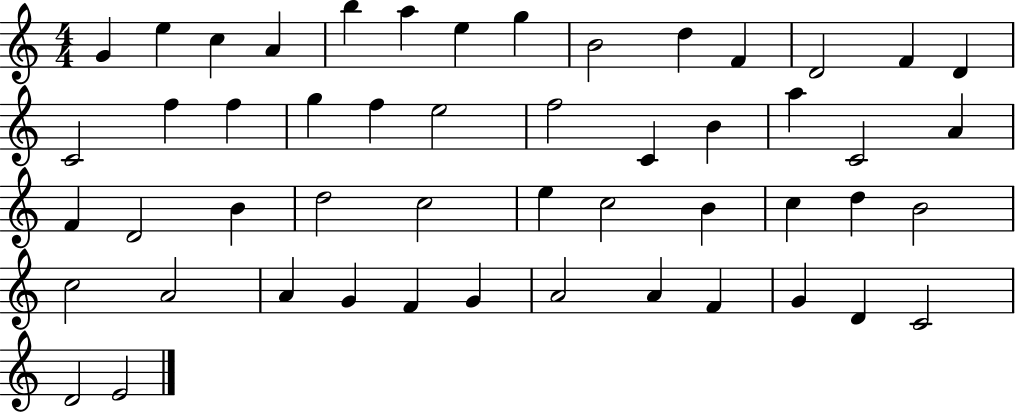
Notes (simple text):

G4/q E5/q C5/q A4/q B5/q A5/q E5/q G5/q B4/h D5/q F4/q D4/h F4/q D4/q C4/h F5/q F5/q G5/q F5/q E5/h F5/h C4/q B4/q A5/q C4/h A4/q F4/q D4/h B4/q D5/h C5/h E5/q C5/h B4/q C5/q D5/q B4/h C5/h A4/h A4/q G4/q F4/q G4/q A4/h A4/q F4/q G4/q D4/q C4/h D4/h E4/h